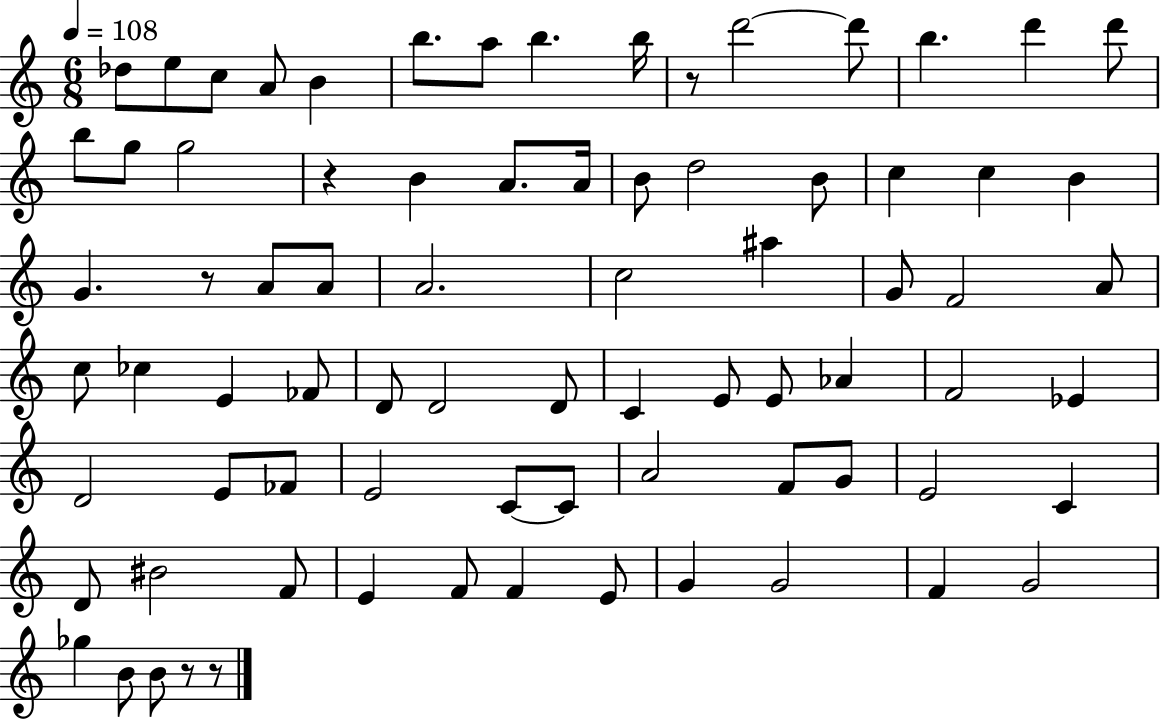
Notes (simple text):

Db5/e E5/e C5/e A4/e B4/q B5/e. A5/e B5/q. B5/s R/e D6/h D6/e B5/q. D6/q D6/e B5/e G5/e G5/h R/q B4/q A4/e. A4/s B4/e D5/h B4/e C5/q C5/q B4/q G4/q. R/e A4/e A4/e A4/h. C5/h A#5/q G4/e F4/h A4/e C5/e Cb5/q E4/q Fb4/e D4/e D4/h D4/e C4/q E4/e E4/e Ab4/q F4/h Eb4/q D4/h E4/e Fb4/e E4/h C4/e C4/e A4/h F4/e G4/e E4/h C4/q D4/e B#4/h F4/e E4/q F4/e F4/q E4/e G4/q G4/h F4/q G4/h Gb5/q B4/e B4/e R/e R/e